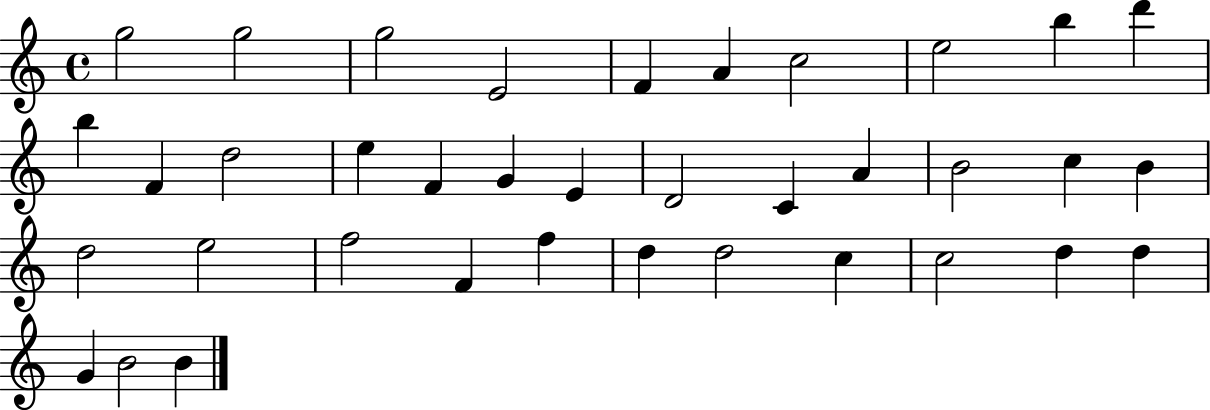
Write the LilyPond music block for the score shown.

{
  \clef treble
  \time 4/4
  \defaultTimeSignature
  \key c \major
  g''2 g''2 | g''2 e'2 | f'4 a'4 c''2 | e''2 b''4 d'''4 | \break b''4 f'4 d''2 | e''4 f'4 g'4 e'4 | d'2 c'4 a'4 | b'2 c''4 b'4 | \break d''2 e''2 | f''2 f'4 f''4 | d''4 d''2 c''4 | c''2 d''4 d''4 | \break g'4 b'2 b'4 | \bar "|."
}